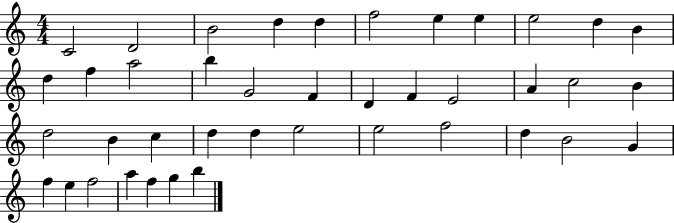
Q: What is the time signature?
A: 4/4